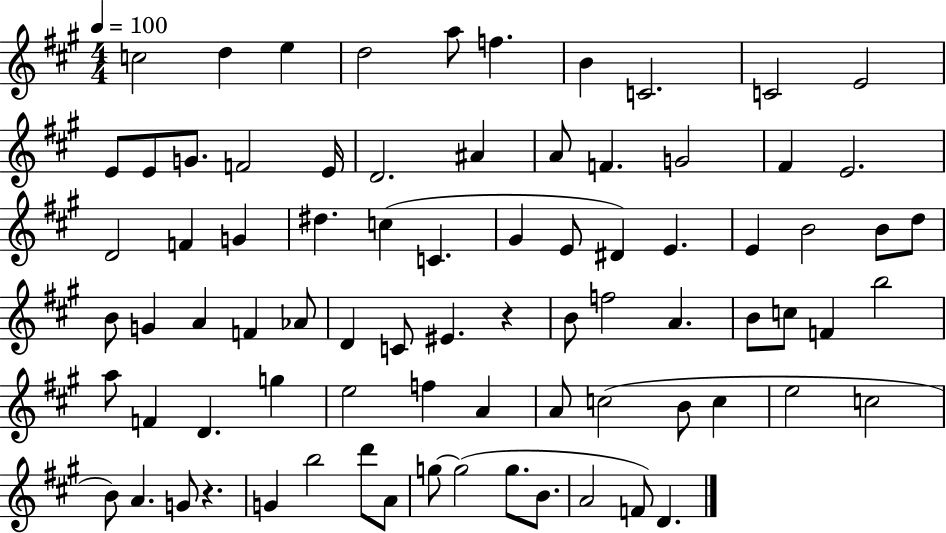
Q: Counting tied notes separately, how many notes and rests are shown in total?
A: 80